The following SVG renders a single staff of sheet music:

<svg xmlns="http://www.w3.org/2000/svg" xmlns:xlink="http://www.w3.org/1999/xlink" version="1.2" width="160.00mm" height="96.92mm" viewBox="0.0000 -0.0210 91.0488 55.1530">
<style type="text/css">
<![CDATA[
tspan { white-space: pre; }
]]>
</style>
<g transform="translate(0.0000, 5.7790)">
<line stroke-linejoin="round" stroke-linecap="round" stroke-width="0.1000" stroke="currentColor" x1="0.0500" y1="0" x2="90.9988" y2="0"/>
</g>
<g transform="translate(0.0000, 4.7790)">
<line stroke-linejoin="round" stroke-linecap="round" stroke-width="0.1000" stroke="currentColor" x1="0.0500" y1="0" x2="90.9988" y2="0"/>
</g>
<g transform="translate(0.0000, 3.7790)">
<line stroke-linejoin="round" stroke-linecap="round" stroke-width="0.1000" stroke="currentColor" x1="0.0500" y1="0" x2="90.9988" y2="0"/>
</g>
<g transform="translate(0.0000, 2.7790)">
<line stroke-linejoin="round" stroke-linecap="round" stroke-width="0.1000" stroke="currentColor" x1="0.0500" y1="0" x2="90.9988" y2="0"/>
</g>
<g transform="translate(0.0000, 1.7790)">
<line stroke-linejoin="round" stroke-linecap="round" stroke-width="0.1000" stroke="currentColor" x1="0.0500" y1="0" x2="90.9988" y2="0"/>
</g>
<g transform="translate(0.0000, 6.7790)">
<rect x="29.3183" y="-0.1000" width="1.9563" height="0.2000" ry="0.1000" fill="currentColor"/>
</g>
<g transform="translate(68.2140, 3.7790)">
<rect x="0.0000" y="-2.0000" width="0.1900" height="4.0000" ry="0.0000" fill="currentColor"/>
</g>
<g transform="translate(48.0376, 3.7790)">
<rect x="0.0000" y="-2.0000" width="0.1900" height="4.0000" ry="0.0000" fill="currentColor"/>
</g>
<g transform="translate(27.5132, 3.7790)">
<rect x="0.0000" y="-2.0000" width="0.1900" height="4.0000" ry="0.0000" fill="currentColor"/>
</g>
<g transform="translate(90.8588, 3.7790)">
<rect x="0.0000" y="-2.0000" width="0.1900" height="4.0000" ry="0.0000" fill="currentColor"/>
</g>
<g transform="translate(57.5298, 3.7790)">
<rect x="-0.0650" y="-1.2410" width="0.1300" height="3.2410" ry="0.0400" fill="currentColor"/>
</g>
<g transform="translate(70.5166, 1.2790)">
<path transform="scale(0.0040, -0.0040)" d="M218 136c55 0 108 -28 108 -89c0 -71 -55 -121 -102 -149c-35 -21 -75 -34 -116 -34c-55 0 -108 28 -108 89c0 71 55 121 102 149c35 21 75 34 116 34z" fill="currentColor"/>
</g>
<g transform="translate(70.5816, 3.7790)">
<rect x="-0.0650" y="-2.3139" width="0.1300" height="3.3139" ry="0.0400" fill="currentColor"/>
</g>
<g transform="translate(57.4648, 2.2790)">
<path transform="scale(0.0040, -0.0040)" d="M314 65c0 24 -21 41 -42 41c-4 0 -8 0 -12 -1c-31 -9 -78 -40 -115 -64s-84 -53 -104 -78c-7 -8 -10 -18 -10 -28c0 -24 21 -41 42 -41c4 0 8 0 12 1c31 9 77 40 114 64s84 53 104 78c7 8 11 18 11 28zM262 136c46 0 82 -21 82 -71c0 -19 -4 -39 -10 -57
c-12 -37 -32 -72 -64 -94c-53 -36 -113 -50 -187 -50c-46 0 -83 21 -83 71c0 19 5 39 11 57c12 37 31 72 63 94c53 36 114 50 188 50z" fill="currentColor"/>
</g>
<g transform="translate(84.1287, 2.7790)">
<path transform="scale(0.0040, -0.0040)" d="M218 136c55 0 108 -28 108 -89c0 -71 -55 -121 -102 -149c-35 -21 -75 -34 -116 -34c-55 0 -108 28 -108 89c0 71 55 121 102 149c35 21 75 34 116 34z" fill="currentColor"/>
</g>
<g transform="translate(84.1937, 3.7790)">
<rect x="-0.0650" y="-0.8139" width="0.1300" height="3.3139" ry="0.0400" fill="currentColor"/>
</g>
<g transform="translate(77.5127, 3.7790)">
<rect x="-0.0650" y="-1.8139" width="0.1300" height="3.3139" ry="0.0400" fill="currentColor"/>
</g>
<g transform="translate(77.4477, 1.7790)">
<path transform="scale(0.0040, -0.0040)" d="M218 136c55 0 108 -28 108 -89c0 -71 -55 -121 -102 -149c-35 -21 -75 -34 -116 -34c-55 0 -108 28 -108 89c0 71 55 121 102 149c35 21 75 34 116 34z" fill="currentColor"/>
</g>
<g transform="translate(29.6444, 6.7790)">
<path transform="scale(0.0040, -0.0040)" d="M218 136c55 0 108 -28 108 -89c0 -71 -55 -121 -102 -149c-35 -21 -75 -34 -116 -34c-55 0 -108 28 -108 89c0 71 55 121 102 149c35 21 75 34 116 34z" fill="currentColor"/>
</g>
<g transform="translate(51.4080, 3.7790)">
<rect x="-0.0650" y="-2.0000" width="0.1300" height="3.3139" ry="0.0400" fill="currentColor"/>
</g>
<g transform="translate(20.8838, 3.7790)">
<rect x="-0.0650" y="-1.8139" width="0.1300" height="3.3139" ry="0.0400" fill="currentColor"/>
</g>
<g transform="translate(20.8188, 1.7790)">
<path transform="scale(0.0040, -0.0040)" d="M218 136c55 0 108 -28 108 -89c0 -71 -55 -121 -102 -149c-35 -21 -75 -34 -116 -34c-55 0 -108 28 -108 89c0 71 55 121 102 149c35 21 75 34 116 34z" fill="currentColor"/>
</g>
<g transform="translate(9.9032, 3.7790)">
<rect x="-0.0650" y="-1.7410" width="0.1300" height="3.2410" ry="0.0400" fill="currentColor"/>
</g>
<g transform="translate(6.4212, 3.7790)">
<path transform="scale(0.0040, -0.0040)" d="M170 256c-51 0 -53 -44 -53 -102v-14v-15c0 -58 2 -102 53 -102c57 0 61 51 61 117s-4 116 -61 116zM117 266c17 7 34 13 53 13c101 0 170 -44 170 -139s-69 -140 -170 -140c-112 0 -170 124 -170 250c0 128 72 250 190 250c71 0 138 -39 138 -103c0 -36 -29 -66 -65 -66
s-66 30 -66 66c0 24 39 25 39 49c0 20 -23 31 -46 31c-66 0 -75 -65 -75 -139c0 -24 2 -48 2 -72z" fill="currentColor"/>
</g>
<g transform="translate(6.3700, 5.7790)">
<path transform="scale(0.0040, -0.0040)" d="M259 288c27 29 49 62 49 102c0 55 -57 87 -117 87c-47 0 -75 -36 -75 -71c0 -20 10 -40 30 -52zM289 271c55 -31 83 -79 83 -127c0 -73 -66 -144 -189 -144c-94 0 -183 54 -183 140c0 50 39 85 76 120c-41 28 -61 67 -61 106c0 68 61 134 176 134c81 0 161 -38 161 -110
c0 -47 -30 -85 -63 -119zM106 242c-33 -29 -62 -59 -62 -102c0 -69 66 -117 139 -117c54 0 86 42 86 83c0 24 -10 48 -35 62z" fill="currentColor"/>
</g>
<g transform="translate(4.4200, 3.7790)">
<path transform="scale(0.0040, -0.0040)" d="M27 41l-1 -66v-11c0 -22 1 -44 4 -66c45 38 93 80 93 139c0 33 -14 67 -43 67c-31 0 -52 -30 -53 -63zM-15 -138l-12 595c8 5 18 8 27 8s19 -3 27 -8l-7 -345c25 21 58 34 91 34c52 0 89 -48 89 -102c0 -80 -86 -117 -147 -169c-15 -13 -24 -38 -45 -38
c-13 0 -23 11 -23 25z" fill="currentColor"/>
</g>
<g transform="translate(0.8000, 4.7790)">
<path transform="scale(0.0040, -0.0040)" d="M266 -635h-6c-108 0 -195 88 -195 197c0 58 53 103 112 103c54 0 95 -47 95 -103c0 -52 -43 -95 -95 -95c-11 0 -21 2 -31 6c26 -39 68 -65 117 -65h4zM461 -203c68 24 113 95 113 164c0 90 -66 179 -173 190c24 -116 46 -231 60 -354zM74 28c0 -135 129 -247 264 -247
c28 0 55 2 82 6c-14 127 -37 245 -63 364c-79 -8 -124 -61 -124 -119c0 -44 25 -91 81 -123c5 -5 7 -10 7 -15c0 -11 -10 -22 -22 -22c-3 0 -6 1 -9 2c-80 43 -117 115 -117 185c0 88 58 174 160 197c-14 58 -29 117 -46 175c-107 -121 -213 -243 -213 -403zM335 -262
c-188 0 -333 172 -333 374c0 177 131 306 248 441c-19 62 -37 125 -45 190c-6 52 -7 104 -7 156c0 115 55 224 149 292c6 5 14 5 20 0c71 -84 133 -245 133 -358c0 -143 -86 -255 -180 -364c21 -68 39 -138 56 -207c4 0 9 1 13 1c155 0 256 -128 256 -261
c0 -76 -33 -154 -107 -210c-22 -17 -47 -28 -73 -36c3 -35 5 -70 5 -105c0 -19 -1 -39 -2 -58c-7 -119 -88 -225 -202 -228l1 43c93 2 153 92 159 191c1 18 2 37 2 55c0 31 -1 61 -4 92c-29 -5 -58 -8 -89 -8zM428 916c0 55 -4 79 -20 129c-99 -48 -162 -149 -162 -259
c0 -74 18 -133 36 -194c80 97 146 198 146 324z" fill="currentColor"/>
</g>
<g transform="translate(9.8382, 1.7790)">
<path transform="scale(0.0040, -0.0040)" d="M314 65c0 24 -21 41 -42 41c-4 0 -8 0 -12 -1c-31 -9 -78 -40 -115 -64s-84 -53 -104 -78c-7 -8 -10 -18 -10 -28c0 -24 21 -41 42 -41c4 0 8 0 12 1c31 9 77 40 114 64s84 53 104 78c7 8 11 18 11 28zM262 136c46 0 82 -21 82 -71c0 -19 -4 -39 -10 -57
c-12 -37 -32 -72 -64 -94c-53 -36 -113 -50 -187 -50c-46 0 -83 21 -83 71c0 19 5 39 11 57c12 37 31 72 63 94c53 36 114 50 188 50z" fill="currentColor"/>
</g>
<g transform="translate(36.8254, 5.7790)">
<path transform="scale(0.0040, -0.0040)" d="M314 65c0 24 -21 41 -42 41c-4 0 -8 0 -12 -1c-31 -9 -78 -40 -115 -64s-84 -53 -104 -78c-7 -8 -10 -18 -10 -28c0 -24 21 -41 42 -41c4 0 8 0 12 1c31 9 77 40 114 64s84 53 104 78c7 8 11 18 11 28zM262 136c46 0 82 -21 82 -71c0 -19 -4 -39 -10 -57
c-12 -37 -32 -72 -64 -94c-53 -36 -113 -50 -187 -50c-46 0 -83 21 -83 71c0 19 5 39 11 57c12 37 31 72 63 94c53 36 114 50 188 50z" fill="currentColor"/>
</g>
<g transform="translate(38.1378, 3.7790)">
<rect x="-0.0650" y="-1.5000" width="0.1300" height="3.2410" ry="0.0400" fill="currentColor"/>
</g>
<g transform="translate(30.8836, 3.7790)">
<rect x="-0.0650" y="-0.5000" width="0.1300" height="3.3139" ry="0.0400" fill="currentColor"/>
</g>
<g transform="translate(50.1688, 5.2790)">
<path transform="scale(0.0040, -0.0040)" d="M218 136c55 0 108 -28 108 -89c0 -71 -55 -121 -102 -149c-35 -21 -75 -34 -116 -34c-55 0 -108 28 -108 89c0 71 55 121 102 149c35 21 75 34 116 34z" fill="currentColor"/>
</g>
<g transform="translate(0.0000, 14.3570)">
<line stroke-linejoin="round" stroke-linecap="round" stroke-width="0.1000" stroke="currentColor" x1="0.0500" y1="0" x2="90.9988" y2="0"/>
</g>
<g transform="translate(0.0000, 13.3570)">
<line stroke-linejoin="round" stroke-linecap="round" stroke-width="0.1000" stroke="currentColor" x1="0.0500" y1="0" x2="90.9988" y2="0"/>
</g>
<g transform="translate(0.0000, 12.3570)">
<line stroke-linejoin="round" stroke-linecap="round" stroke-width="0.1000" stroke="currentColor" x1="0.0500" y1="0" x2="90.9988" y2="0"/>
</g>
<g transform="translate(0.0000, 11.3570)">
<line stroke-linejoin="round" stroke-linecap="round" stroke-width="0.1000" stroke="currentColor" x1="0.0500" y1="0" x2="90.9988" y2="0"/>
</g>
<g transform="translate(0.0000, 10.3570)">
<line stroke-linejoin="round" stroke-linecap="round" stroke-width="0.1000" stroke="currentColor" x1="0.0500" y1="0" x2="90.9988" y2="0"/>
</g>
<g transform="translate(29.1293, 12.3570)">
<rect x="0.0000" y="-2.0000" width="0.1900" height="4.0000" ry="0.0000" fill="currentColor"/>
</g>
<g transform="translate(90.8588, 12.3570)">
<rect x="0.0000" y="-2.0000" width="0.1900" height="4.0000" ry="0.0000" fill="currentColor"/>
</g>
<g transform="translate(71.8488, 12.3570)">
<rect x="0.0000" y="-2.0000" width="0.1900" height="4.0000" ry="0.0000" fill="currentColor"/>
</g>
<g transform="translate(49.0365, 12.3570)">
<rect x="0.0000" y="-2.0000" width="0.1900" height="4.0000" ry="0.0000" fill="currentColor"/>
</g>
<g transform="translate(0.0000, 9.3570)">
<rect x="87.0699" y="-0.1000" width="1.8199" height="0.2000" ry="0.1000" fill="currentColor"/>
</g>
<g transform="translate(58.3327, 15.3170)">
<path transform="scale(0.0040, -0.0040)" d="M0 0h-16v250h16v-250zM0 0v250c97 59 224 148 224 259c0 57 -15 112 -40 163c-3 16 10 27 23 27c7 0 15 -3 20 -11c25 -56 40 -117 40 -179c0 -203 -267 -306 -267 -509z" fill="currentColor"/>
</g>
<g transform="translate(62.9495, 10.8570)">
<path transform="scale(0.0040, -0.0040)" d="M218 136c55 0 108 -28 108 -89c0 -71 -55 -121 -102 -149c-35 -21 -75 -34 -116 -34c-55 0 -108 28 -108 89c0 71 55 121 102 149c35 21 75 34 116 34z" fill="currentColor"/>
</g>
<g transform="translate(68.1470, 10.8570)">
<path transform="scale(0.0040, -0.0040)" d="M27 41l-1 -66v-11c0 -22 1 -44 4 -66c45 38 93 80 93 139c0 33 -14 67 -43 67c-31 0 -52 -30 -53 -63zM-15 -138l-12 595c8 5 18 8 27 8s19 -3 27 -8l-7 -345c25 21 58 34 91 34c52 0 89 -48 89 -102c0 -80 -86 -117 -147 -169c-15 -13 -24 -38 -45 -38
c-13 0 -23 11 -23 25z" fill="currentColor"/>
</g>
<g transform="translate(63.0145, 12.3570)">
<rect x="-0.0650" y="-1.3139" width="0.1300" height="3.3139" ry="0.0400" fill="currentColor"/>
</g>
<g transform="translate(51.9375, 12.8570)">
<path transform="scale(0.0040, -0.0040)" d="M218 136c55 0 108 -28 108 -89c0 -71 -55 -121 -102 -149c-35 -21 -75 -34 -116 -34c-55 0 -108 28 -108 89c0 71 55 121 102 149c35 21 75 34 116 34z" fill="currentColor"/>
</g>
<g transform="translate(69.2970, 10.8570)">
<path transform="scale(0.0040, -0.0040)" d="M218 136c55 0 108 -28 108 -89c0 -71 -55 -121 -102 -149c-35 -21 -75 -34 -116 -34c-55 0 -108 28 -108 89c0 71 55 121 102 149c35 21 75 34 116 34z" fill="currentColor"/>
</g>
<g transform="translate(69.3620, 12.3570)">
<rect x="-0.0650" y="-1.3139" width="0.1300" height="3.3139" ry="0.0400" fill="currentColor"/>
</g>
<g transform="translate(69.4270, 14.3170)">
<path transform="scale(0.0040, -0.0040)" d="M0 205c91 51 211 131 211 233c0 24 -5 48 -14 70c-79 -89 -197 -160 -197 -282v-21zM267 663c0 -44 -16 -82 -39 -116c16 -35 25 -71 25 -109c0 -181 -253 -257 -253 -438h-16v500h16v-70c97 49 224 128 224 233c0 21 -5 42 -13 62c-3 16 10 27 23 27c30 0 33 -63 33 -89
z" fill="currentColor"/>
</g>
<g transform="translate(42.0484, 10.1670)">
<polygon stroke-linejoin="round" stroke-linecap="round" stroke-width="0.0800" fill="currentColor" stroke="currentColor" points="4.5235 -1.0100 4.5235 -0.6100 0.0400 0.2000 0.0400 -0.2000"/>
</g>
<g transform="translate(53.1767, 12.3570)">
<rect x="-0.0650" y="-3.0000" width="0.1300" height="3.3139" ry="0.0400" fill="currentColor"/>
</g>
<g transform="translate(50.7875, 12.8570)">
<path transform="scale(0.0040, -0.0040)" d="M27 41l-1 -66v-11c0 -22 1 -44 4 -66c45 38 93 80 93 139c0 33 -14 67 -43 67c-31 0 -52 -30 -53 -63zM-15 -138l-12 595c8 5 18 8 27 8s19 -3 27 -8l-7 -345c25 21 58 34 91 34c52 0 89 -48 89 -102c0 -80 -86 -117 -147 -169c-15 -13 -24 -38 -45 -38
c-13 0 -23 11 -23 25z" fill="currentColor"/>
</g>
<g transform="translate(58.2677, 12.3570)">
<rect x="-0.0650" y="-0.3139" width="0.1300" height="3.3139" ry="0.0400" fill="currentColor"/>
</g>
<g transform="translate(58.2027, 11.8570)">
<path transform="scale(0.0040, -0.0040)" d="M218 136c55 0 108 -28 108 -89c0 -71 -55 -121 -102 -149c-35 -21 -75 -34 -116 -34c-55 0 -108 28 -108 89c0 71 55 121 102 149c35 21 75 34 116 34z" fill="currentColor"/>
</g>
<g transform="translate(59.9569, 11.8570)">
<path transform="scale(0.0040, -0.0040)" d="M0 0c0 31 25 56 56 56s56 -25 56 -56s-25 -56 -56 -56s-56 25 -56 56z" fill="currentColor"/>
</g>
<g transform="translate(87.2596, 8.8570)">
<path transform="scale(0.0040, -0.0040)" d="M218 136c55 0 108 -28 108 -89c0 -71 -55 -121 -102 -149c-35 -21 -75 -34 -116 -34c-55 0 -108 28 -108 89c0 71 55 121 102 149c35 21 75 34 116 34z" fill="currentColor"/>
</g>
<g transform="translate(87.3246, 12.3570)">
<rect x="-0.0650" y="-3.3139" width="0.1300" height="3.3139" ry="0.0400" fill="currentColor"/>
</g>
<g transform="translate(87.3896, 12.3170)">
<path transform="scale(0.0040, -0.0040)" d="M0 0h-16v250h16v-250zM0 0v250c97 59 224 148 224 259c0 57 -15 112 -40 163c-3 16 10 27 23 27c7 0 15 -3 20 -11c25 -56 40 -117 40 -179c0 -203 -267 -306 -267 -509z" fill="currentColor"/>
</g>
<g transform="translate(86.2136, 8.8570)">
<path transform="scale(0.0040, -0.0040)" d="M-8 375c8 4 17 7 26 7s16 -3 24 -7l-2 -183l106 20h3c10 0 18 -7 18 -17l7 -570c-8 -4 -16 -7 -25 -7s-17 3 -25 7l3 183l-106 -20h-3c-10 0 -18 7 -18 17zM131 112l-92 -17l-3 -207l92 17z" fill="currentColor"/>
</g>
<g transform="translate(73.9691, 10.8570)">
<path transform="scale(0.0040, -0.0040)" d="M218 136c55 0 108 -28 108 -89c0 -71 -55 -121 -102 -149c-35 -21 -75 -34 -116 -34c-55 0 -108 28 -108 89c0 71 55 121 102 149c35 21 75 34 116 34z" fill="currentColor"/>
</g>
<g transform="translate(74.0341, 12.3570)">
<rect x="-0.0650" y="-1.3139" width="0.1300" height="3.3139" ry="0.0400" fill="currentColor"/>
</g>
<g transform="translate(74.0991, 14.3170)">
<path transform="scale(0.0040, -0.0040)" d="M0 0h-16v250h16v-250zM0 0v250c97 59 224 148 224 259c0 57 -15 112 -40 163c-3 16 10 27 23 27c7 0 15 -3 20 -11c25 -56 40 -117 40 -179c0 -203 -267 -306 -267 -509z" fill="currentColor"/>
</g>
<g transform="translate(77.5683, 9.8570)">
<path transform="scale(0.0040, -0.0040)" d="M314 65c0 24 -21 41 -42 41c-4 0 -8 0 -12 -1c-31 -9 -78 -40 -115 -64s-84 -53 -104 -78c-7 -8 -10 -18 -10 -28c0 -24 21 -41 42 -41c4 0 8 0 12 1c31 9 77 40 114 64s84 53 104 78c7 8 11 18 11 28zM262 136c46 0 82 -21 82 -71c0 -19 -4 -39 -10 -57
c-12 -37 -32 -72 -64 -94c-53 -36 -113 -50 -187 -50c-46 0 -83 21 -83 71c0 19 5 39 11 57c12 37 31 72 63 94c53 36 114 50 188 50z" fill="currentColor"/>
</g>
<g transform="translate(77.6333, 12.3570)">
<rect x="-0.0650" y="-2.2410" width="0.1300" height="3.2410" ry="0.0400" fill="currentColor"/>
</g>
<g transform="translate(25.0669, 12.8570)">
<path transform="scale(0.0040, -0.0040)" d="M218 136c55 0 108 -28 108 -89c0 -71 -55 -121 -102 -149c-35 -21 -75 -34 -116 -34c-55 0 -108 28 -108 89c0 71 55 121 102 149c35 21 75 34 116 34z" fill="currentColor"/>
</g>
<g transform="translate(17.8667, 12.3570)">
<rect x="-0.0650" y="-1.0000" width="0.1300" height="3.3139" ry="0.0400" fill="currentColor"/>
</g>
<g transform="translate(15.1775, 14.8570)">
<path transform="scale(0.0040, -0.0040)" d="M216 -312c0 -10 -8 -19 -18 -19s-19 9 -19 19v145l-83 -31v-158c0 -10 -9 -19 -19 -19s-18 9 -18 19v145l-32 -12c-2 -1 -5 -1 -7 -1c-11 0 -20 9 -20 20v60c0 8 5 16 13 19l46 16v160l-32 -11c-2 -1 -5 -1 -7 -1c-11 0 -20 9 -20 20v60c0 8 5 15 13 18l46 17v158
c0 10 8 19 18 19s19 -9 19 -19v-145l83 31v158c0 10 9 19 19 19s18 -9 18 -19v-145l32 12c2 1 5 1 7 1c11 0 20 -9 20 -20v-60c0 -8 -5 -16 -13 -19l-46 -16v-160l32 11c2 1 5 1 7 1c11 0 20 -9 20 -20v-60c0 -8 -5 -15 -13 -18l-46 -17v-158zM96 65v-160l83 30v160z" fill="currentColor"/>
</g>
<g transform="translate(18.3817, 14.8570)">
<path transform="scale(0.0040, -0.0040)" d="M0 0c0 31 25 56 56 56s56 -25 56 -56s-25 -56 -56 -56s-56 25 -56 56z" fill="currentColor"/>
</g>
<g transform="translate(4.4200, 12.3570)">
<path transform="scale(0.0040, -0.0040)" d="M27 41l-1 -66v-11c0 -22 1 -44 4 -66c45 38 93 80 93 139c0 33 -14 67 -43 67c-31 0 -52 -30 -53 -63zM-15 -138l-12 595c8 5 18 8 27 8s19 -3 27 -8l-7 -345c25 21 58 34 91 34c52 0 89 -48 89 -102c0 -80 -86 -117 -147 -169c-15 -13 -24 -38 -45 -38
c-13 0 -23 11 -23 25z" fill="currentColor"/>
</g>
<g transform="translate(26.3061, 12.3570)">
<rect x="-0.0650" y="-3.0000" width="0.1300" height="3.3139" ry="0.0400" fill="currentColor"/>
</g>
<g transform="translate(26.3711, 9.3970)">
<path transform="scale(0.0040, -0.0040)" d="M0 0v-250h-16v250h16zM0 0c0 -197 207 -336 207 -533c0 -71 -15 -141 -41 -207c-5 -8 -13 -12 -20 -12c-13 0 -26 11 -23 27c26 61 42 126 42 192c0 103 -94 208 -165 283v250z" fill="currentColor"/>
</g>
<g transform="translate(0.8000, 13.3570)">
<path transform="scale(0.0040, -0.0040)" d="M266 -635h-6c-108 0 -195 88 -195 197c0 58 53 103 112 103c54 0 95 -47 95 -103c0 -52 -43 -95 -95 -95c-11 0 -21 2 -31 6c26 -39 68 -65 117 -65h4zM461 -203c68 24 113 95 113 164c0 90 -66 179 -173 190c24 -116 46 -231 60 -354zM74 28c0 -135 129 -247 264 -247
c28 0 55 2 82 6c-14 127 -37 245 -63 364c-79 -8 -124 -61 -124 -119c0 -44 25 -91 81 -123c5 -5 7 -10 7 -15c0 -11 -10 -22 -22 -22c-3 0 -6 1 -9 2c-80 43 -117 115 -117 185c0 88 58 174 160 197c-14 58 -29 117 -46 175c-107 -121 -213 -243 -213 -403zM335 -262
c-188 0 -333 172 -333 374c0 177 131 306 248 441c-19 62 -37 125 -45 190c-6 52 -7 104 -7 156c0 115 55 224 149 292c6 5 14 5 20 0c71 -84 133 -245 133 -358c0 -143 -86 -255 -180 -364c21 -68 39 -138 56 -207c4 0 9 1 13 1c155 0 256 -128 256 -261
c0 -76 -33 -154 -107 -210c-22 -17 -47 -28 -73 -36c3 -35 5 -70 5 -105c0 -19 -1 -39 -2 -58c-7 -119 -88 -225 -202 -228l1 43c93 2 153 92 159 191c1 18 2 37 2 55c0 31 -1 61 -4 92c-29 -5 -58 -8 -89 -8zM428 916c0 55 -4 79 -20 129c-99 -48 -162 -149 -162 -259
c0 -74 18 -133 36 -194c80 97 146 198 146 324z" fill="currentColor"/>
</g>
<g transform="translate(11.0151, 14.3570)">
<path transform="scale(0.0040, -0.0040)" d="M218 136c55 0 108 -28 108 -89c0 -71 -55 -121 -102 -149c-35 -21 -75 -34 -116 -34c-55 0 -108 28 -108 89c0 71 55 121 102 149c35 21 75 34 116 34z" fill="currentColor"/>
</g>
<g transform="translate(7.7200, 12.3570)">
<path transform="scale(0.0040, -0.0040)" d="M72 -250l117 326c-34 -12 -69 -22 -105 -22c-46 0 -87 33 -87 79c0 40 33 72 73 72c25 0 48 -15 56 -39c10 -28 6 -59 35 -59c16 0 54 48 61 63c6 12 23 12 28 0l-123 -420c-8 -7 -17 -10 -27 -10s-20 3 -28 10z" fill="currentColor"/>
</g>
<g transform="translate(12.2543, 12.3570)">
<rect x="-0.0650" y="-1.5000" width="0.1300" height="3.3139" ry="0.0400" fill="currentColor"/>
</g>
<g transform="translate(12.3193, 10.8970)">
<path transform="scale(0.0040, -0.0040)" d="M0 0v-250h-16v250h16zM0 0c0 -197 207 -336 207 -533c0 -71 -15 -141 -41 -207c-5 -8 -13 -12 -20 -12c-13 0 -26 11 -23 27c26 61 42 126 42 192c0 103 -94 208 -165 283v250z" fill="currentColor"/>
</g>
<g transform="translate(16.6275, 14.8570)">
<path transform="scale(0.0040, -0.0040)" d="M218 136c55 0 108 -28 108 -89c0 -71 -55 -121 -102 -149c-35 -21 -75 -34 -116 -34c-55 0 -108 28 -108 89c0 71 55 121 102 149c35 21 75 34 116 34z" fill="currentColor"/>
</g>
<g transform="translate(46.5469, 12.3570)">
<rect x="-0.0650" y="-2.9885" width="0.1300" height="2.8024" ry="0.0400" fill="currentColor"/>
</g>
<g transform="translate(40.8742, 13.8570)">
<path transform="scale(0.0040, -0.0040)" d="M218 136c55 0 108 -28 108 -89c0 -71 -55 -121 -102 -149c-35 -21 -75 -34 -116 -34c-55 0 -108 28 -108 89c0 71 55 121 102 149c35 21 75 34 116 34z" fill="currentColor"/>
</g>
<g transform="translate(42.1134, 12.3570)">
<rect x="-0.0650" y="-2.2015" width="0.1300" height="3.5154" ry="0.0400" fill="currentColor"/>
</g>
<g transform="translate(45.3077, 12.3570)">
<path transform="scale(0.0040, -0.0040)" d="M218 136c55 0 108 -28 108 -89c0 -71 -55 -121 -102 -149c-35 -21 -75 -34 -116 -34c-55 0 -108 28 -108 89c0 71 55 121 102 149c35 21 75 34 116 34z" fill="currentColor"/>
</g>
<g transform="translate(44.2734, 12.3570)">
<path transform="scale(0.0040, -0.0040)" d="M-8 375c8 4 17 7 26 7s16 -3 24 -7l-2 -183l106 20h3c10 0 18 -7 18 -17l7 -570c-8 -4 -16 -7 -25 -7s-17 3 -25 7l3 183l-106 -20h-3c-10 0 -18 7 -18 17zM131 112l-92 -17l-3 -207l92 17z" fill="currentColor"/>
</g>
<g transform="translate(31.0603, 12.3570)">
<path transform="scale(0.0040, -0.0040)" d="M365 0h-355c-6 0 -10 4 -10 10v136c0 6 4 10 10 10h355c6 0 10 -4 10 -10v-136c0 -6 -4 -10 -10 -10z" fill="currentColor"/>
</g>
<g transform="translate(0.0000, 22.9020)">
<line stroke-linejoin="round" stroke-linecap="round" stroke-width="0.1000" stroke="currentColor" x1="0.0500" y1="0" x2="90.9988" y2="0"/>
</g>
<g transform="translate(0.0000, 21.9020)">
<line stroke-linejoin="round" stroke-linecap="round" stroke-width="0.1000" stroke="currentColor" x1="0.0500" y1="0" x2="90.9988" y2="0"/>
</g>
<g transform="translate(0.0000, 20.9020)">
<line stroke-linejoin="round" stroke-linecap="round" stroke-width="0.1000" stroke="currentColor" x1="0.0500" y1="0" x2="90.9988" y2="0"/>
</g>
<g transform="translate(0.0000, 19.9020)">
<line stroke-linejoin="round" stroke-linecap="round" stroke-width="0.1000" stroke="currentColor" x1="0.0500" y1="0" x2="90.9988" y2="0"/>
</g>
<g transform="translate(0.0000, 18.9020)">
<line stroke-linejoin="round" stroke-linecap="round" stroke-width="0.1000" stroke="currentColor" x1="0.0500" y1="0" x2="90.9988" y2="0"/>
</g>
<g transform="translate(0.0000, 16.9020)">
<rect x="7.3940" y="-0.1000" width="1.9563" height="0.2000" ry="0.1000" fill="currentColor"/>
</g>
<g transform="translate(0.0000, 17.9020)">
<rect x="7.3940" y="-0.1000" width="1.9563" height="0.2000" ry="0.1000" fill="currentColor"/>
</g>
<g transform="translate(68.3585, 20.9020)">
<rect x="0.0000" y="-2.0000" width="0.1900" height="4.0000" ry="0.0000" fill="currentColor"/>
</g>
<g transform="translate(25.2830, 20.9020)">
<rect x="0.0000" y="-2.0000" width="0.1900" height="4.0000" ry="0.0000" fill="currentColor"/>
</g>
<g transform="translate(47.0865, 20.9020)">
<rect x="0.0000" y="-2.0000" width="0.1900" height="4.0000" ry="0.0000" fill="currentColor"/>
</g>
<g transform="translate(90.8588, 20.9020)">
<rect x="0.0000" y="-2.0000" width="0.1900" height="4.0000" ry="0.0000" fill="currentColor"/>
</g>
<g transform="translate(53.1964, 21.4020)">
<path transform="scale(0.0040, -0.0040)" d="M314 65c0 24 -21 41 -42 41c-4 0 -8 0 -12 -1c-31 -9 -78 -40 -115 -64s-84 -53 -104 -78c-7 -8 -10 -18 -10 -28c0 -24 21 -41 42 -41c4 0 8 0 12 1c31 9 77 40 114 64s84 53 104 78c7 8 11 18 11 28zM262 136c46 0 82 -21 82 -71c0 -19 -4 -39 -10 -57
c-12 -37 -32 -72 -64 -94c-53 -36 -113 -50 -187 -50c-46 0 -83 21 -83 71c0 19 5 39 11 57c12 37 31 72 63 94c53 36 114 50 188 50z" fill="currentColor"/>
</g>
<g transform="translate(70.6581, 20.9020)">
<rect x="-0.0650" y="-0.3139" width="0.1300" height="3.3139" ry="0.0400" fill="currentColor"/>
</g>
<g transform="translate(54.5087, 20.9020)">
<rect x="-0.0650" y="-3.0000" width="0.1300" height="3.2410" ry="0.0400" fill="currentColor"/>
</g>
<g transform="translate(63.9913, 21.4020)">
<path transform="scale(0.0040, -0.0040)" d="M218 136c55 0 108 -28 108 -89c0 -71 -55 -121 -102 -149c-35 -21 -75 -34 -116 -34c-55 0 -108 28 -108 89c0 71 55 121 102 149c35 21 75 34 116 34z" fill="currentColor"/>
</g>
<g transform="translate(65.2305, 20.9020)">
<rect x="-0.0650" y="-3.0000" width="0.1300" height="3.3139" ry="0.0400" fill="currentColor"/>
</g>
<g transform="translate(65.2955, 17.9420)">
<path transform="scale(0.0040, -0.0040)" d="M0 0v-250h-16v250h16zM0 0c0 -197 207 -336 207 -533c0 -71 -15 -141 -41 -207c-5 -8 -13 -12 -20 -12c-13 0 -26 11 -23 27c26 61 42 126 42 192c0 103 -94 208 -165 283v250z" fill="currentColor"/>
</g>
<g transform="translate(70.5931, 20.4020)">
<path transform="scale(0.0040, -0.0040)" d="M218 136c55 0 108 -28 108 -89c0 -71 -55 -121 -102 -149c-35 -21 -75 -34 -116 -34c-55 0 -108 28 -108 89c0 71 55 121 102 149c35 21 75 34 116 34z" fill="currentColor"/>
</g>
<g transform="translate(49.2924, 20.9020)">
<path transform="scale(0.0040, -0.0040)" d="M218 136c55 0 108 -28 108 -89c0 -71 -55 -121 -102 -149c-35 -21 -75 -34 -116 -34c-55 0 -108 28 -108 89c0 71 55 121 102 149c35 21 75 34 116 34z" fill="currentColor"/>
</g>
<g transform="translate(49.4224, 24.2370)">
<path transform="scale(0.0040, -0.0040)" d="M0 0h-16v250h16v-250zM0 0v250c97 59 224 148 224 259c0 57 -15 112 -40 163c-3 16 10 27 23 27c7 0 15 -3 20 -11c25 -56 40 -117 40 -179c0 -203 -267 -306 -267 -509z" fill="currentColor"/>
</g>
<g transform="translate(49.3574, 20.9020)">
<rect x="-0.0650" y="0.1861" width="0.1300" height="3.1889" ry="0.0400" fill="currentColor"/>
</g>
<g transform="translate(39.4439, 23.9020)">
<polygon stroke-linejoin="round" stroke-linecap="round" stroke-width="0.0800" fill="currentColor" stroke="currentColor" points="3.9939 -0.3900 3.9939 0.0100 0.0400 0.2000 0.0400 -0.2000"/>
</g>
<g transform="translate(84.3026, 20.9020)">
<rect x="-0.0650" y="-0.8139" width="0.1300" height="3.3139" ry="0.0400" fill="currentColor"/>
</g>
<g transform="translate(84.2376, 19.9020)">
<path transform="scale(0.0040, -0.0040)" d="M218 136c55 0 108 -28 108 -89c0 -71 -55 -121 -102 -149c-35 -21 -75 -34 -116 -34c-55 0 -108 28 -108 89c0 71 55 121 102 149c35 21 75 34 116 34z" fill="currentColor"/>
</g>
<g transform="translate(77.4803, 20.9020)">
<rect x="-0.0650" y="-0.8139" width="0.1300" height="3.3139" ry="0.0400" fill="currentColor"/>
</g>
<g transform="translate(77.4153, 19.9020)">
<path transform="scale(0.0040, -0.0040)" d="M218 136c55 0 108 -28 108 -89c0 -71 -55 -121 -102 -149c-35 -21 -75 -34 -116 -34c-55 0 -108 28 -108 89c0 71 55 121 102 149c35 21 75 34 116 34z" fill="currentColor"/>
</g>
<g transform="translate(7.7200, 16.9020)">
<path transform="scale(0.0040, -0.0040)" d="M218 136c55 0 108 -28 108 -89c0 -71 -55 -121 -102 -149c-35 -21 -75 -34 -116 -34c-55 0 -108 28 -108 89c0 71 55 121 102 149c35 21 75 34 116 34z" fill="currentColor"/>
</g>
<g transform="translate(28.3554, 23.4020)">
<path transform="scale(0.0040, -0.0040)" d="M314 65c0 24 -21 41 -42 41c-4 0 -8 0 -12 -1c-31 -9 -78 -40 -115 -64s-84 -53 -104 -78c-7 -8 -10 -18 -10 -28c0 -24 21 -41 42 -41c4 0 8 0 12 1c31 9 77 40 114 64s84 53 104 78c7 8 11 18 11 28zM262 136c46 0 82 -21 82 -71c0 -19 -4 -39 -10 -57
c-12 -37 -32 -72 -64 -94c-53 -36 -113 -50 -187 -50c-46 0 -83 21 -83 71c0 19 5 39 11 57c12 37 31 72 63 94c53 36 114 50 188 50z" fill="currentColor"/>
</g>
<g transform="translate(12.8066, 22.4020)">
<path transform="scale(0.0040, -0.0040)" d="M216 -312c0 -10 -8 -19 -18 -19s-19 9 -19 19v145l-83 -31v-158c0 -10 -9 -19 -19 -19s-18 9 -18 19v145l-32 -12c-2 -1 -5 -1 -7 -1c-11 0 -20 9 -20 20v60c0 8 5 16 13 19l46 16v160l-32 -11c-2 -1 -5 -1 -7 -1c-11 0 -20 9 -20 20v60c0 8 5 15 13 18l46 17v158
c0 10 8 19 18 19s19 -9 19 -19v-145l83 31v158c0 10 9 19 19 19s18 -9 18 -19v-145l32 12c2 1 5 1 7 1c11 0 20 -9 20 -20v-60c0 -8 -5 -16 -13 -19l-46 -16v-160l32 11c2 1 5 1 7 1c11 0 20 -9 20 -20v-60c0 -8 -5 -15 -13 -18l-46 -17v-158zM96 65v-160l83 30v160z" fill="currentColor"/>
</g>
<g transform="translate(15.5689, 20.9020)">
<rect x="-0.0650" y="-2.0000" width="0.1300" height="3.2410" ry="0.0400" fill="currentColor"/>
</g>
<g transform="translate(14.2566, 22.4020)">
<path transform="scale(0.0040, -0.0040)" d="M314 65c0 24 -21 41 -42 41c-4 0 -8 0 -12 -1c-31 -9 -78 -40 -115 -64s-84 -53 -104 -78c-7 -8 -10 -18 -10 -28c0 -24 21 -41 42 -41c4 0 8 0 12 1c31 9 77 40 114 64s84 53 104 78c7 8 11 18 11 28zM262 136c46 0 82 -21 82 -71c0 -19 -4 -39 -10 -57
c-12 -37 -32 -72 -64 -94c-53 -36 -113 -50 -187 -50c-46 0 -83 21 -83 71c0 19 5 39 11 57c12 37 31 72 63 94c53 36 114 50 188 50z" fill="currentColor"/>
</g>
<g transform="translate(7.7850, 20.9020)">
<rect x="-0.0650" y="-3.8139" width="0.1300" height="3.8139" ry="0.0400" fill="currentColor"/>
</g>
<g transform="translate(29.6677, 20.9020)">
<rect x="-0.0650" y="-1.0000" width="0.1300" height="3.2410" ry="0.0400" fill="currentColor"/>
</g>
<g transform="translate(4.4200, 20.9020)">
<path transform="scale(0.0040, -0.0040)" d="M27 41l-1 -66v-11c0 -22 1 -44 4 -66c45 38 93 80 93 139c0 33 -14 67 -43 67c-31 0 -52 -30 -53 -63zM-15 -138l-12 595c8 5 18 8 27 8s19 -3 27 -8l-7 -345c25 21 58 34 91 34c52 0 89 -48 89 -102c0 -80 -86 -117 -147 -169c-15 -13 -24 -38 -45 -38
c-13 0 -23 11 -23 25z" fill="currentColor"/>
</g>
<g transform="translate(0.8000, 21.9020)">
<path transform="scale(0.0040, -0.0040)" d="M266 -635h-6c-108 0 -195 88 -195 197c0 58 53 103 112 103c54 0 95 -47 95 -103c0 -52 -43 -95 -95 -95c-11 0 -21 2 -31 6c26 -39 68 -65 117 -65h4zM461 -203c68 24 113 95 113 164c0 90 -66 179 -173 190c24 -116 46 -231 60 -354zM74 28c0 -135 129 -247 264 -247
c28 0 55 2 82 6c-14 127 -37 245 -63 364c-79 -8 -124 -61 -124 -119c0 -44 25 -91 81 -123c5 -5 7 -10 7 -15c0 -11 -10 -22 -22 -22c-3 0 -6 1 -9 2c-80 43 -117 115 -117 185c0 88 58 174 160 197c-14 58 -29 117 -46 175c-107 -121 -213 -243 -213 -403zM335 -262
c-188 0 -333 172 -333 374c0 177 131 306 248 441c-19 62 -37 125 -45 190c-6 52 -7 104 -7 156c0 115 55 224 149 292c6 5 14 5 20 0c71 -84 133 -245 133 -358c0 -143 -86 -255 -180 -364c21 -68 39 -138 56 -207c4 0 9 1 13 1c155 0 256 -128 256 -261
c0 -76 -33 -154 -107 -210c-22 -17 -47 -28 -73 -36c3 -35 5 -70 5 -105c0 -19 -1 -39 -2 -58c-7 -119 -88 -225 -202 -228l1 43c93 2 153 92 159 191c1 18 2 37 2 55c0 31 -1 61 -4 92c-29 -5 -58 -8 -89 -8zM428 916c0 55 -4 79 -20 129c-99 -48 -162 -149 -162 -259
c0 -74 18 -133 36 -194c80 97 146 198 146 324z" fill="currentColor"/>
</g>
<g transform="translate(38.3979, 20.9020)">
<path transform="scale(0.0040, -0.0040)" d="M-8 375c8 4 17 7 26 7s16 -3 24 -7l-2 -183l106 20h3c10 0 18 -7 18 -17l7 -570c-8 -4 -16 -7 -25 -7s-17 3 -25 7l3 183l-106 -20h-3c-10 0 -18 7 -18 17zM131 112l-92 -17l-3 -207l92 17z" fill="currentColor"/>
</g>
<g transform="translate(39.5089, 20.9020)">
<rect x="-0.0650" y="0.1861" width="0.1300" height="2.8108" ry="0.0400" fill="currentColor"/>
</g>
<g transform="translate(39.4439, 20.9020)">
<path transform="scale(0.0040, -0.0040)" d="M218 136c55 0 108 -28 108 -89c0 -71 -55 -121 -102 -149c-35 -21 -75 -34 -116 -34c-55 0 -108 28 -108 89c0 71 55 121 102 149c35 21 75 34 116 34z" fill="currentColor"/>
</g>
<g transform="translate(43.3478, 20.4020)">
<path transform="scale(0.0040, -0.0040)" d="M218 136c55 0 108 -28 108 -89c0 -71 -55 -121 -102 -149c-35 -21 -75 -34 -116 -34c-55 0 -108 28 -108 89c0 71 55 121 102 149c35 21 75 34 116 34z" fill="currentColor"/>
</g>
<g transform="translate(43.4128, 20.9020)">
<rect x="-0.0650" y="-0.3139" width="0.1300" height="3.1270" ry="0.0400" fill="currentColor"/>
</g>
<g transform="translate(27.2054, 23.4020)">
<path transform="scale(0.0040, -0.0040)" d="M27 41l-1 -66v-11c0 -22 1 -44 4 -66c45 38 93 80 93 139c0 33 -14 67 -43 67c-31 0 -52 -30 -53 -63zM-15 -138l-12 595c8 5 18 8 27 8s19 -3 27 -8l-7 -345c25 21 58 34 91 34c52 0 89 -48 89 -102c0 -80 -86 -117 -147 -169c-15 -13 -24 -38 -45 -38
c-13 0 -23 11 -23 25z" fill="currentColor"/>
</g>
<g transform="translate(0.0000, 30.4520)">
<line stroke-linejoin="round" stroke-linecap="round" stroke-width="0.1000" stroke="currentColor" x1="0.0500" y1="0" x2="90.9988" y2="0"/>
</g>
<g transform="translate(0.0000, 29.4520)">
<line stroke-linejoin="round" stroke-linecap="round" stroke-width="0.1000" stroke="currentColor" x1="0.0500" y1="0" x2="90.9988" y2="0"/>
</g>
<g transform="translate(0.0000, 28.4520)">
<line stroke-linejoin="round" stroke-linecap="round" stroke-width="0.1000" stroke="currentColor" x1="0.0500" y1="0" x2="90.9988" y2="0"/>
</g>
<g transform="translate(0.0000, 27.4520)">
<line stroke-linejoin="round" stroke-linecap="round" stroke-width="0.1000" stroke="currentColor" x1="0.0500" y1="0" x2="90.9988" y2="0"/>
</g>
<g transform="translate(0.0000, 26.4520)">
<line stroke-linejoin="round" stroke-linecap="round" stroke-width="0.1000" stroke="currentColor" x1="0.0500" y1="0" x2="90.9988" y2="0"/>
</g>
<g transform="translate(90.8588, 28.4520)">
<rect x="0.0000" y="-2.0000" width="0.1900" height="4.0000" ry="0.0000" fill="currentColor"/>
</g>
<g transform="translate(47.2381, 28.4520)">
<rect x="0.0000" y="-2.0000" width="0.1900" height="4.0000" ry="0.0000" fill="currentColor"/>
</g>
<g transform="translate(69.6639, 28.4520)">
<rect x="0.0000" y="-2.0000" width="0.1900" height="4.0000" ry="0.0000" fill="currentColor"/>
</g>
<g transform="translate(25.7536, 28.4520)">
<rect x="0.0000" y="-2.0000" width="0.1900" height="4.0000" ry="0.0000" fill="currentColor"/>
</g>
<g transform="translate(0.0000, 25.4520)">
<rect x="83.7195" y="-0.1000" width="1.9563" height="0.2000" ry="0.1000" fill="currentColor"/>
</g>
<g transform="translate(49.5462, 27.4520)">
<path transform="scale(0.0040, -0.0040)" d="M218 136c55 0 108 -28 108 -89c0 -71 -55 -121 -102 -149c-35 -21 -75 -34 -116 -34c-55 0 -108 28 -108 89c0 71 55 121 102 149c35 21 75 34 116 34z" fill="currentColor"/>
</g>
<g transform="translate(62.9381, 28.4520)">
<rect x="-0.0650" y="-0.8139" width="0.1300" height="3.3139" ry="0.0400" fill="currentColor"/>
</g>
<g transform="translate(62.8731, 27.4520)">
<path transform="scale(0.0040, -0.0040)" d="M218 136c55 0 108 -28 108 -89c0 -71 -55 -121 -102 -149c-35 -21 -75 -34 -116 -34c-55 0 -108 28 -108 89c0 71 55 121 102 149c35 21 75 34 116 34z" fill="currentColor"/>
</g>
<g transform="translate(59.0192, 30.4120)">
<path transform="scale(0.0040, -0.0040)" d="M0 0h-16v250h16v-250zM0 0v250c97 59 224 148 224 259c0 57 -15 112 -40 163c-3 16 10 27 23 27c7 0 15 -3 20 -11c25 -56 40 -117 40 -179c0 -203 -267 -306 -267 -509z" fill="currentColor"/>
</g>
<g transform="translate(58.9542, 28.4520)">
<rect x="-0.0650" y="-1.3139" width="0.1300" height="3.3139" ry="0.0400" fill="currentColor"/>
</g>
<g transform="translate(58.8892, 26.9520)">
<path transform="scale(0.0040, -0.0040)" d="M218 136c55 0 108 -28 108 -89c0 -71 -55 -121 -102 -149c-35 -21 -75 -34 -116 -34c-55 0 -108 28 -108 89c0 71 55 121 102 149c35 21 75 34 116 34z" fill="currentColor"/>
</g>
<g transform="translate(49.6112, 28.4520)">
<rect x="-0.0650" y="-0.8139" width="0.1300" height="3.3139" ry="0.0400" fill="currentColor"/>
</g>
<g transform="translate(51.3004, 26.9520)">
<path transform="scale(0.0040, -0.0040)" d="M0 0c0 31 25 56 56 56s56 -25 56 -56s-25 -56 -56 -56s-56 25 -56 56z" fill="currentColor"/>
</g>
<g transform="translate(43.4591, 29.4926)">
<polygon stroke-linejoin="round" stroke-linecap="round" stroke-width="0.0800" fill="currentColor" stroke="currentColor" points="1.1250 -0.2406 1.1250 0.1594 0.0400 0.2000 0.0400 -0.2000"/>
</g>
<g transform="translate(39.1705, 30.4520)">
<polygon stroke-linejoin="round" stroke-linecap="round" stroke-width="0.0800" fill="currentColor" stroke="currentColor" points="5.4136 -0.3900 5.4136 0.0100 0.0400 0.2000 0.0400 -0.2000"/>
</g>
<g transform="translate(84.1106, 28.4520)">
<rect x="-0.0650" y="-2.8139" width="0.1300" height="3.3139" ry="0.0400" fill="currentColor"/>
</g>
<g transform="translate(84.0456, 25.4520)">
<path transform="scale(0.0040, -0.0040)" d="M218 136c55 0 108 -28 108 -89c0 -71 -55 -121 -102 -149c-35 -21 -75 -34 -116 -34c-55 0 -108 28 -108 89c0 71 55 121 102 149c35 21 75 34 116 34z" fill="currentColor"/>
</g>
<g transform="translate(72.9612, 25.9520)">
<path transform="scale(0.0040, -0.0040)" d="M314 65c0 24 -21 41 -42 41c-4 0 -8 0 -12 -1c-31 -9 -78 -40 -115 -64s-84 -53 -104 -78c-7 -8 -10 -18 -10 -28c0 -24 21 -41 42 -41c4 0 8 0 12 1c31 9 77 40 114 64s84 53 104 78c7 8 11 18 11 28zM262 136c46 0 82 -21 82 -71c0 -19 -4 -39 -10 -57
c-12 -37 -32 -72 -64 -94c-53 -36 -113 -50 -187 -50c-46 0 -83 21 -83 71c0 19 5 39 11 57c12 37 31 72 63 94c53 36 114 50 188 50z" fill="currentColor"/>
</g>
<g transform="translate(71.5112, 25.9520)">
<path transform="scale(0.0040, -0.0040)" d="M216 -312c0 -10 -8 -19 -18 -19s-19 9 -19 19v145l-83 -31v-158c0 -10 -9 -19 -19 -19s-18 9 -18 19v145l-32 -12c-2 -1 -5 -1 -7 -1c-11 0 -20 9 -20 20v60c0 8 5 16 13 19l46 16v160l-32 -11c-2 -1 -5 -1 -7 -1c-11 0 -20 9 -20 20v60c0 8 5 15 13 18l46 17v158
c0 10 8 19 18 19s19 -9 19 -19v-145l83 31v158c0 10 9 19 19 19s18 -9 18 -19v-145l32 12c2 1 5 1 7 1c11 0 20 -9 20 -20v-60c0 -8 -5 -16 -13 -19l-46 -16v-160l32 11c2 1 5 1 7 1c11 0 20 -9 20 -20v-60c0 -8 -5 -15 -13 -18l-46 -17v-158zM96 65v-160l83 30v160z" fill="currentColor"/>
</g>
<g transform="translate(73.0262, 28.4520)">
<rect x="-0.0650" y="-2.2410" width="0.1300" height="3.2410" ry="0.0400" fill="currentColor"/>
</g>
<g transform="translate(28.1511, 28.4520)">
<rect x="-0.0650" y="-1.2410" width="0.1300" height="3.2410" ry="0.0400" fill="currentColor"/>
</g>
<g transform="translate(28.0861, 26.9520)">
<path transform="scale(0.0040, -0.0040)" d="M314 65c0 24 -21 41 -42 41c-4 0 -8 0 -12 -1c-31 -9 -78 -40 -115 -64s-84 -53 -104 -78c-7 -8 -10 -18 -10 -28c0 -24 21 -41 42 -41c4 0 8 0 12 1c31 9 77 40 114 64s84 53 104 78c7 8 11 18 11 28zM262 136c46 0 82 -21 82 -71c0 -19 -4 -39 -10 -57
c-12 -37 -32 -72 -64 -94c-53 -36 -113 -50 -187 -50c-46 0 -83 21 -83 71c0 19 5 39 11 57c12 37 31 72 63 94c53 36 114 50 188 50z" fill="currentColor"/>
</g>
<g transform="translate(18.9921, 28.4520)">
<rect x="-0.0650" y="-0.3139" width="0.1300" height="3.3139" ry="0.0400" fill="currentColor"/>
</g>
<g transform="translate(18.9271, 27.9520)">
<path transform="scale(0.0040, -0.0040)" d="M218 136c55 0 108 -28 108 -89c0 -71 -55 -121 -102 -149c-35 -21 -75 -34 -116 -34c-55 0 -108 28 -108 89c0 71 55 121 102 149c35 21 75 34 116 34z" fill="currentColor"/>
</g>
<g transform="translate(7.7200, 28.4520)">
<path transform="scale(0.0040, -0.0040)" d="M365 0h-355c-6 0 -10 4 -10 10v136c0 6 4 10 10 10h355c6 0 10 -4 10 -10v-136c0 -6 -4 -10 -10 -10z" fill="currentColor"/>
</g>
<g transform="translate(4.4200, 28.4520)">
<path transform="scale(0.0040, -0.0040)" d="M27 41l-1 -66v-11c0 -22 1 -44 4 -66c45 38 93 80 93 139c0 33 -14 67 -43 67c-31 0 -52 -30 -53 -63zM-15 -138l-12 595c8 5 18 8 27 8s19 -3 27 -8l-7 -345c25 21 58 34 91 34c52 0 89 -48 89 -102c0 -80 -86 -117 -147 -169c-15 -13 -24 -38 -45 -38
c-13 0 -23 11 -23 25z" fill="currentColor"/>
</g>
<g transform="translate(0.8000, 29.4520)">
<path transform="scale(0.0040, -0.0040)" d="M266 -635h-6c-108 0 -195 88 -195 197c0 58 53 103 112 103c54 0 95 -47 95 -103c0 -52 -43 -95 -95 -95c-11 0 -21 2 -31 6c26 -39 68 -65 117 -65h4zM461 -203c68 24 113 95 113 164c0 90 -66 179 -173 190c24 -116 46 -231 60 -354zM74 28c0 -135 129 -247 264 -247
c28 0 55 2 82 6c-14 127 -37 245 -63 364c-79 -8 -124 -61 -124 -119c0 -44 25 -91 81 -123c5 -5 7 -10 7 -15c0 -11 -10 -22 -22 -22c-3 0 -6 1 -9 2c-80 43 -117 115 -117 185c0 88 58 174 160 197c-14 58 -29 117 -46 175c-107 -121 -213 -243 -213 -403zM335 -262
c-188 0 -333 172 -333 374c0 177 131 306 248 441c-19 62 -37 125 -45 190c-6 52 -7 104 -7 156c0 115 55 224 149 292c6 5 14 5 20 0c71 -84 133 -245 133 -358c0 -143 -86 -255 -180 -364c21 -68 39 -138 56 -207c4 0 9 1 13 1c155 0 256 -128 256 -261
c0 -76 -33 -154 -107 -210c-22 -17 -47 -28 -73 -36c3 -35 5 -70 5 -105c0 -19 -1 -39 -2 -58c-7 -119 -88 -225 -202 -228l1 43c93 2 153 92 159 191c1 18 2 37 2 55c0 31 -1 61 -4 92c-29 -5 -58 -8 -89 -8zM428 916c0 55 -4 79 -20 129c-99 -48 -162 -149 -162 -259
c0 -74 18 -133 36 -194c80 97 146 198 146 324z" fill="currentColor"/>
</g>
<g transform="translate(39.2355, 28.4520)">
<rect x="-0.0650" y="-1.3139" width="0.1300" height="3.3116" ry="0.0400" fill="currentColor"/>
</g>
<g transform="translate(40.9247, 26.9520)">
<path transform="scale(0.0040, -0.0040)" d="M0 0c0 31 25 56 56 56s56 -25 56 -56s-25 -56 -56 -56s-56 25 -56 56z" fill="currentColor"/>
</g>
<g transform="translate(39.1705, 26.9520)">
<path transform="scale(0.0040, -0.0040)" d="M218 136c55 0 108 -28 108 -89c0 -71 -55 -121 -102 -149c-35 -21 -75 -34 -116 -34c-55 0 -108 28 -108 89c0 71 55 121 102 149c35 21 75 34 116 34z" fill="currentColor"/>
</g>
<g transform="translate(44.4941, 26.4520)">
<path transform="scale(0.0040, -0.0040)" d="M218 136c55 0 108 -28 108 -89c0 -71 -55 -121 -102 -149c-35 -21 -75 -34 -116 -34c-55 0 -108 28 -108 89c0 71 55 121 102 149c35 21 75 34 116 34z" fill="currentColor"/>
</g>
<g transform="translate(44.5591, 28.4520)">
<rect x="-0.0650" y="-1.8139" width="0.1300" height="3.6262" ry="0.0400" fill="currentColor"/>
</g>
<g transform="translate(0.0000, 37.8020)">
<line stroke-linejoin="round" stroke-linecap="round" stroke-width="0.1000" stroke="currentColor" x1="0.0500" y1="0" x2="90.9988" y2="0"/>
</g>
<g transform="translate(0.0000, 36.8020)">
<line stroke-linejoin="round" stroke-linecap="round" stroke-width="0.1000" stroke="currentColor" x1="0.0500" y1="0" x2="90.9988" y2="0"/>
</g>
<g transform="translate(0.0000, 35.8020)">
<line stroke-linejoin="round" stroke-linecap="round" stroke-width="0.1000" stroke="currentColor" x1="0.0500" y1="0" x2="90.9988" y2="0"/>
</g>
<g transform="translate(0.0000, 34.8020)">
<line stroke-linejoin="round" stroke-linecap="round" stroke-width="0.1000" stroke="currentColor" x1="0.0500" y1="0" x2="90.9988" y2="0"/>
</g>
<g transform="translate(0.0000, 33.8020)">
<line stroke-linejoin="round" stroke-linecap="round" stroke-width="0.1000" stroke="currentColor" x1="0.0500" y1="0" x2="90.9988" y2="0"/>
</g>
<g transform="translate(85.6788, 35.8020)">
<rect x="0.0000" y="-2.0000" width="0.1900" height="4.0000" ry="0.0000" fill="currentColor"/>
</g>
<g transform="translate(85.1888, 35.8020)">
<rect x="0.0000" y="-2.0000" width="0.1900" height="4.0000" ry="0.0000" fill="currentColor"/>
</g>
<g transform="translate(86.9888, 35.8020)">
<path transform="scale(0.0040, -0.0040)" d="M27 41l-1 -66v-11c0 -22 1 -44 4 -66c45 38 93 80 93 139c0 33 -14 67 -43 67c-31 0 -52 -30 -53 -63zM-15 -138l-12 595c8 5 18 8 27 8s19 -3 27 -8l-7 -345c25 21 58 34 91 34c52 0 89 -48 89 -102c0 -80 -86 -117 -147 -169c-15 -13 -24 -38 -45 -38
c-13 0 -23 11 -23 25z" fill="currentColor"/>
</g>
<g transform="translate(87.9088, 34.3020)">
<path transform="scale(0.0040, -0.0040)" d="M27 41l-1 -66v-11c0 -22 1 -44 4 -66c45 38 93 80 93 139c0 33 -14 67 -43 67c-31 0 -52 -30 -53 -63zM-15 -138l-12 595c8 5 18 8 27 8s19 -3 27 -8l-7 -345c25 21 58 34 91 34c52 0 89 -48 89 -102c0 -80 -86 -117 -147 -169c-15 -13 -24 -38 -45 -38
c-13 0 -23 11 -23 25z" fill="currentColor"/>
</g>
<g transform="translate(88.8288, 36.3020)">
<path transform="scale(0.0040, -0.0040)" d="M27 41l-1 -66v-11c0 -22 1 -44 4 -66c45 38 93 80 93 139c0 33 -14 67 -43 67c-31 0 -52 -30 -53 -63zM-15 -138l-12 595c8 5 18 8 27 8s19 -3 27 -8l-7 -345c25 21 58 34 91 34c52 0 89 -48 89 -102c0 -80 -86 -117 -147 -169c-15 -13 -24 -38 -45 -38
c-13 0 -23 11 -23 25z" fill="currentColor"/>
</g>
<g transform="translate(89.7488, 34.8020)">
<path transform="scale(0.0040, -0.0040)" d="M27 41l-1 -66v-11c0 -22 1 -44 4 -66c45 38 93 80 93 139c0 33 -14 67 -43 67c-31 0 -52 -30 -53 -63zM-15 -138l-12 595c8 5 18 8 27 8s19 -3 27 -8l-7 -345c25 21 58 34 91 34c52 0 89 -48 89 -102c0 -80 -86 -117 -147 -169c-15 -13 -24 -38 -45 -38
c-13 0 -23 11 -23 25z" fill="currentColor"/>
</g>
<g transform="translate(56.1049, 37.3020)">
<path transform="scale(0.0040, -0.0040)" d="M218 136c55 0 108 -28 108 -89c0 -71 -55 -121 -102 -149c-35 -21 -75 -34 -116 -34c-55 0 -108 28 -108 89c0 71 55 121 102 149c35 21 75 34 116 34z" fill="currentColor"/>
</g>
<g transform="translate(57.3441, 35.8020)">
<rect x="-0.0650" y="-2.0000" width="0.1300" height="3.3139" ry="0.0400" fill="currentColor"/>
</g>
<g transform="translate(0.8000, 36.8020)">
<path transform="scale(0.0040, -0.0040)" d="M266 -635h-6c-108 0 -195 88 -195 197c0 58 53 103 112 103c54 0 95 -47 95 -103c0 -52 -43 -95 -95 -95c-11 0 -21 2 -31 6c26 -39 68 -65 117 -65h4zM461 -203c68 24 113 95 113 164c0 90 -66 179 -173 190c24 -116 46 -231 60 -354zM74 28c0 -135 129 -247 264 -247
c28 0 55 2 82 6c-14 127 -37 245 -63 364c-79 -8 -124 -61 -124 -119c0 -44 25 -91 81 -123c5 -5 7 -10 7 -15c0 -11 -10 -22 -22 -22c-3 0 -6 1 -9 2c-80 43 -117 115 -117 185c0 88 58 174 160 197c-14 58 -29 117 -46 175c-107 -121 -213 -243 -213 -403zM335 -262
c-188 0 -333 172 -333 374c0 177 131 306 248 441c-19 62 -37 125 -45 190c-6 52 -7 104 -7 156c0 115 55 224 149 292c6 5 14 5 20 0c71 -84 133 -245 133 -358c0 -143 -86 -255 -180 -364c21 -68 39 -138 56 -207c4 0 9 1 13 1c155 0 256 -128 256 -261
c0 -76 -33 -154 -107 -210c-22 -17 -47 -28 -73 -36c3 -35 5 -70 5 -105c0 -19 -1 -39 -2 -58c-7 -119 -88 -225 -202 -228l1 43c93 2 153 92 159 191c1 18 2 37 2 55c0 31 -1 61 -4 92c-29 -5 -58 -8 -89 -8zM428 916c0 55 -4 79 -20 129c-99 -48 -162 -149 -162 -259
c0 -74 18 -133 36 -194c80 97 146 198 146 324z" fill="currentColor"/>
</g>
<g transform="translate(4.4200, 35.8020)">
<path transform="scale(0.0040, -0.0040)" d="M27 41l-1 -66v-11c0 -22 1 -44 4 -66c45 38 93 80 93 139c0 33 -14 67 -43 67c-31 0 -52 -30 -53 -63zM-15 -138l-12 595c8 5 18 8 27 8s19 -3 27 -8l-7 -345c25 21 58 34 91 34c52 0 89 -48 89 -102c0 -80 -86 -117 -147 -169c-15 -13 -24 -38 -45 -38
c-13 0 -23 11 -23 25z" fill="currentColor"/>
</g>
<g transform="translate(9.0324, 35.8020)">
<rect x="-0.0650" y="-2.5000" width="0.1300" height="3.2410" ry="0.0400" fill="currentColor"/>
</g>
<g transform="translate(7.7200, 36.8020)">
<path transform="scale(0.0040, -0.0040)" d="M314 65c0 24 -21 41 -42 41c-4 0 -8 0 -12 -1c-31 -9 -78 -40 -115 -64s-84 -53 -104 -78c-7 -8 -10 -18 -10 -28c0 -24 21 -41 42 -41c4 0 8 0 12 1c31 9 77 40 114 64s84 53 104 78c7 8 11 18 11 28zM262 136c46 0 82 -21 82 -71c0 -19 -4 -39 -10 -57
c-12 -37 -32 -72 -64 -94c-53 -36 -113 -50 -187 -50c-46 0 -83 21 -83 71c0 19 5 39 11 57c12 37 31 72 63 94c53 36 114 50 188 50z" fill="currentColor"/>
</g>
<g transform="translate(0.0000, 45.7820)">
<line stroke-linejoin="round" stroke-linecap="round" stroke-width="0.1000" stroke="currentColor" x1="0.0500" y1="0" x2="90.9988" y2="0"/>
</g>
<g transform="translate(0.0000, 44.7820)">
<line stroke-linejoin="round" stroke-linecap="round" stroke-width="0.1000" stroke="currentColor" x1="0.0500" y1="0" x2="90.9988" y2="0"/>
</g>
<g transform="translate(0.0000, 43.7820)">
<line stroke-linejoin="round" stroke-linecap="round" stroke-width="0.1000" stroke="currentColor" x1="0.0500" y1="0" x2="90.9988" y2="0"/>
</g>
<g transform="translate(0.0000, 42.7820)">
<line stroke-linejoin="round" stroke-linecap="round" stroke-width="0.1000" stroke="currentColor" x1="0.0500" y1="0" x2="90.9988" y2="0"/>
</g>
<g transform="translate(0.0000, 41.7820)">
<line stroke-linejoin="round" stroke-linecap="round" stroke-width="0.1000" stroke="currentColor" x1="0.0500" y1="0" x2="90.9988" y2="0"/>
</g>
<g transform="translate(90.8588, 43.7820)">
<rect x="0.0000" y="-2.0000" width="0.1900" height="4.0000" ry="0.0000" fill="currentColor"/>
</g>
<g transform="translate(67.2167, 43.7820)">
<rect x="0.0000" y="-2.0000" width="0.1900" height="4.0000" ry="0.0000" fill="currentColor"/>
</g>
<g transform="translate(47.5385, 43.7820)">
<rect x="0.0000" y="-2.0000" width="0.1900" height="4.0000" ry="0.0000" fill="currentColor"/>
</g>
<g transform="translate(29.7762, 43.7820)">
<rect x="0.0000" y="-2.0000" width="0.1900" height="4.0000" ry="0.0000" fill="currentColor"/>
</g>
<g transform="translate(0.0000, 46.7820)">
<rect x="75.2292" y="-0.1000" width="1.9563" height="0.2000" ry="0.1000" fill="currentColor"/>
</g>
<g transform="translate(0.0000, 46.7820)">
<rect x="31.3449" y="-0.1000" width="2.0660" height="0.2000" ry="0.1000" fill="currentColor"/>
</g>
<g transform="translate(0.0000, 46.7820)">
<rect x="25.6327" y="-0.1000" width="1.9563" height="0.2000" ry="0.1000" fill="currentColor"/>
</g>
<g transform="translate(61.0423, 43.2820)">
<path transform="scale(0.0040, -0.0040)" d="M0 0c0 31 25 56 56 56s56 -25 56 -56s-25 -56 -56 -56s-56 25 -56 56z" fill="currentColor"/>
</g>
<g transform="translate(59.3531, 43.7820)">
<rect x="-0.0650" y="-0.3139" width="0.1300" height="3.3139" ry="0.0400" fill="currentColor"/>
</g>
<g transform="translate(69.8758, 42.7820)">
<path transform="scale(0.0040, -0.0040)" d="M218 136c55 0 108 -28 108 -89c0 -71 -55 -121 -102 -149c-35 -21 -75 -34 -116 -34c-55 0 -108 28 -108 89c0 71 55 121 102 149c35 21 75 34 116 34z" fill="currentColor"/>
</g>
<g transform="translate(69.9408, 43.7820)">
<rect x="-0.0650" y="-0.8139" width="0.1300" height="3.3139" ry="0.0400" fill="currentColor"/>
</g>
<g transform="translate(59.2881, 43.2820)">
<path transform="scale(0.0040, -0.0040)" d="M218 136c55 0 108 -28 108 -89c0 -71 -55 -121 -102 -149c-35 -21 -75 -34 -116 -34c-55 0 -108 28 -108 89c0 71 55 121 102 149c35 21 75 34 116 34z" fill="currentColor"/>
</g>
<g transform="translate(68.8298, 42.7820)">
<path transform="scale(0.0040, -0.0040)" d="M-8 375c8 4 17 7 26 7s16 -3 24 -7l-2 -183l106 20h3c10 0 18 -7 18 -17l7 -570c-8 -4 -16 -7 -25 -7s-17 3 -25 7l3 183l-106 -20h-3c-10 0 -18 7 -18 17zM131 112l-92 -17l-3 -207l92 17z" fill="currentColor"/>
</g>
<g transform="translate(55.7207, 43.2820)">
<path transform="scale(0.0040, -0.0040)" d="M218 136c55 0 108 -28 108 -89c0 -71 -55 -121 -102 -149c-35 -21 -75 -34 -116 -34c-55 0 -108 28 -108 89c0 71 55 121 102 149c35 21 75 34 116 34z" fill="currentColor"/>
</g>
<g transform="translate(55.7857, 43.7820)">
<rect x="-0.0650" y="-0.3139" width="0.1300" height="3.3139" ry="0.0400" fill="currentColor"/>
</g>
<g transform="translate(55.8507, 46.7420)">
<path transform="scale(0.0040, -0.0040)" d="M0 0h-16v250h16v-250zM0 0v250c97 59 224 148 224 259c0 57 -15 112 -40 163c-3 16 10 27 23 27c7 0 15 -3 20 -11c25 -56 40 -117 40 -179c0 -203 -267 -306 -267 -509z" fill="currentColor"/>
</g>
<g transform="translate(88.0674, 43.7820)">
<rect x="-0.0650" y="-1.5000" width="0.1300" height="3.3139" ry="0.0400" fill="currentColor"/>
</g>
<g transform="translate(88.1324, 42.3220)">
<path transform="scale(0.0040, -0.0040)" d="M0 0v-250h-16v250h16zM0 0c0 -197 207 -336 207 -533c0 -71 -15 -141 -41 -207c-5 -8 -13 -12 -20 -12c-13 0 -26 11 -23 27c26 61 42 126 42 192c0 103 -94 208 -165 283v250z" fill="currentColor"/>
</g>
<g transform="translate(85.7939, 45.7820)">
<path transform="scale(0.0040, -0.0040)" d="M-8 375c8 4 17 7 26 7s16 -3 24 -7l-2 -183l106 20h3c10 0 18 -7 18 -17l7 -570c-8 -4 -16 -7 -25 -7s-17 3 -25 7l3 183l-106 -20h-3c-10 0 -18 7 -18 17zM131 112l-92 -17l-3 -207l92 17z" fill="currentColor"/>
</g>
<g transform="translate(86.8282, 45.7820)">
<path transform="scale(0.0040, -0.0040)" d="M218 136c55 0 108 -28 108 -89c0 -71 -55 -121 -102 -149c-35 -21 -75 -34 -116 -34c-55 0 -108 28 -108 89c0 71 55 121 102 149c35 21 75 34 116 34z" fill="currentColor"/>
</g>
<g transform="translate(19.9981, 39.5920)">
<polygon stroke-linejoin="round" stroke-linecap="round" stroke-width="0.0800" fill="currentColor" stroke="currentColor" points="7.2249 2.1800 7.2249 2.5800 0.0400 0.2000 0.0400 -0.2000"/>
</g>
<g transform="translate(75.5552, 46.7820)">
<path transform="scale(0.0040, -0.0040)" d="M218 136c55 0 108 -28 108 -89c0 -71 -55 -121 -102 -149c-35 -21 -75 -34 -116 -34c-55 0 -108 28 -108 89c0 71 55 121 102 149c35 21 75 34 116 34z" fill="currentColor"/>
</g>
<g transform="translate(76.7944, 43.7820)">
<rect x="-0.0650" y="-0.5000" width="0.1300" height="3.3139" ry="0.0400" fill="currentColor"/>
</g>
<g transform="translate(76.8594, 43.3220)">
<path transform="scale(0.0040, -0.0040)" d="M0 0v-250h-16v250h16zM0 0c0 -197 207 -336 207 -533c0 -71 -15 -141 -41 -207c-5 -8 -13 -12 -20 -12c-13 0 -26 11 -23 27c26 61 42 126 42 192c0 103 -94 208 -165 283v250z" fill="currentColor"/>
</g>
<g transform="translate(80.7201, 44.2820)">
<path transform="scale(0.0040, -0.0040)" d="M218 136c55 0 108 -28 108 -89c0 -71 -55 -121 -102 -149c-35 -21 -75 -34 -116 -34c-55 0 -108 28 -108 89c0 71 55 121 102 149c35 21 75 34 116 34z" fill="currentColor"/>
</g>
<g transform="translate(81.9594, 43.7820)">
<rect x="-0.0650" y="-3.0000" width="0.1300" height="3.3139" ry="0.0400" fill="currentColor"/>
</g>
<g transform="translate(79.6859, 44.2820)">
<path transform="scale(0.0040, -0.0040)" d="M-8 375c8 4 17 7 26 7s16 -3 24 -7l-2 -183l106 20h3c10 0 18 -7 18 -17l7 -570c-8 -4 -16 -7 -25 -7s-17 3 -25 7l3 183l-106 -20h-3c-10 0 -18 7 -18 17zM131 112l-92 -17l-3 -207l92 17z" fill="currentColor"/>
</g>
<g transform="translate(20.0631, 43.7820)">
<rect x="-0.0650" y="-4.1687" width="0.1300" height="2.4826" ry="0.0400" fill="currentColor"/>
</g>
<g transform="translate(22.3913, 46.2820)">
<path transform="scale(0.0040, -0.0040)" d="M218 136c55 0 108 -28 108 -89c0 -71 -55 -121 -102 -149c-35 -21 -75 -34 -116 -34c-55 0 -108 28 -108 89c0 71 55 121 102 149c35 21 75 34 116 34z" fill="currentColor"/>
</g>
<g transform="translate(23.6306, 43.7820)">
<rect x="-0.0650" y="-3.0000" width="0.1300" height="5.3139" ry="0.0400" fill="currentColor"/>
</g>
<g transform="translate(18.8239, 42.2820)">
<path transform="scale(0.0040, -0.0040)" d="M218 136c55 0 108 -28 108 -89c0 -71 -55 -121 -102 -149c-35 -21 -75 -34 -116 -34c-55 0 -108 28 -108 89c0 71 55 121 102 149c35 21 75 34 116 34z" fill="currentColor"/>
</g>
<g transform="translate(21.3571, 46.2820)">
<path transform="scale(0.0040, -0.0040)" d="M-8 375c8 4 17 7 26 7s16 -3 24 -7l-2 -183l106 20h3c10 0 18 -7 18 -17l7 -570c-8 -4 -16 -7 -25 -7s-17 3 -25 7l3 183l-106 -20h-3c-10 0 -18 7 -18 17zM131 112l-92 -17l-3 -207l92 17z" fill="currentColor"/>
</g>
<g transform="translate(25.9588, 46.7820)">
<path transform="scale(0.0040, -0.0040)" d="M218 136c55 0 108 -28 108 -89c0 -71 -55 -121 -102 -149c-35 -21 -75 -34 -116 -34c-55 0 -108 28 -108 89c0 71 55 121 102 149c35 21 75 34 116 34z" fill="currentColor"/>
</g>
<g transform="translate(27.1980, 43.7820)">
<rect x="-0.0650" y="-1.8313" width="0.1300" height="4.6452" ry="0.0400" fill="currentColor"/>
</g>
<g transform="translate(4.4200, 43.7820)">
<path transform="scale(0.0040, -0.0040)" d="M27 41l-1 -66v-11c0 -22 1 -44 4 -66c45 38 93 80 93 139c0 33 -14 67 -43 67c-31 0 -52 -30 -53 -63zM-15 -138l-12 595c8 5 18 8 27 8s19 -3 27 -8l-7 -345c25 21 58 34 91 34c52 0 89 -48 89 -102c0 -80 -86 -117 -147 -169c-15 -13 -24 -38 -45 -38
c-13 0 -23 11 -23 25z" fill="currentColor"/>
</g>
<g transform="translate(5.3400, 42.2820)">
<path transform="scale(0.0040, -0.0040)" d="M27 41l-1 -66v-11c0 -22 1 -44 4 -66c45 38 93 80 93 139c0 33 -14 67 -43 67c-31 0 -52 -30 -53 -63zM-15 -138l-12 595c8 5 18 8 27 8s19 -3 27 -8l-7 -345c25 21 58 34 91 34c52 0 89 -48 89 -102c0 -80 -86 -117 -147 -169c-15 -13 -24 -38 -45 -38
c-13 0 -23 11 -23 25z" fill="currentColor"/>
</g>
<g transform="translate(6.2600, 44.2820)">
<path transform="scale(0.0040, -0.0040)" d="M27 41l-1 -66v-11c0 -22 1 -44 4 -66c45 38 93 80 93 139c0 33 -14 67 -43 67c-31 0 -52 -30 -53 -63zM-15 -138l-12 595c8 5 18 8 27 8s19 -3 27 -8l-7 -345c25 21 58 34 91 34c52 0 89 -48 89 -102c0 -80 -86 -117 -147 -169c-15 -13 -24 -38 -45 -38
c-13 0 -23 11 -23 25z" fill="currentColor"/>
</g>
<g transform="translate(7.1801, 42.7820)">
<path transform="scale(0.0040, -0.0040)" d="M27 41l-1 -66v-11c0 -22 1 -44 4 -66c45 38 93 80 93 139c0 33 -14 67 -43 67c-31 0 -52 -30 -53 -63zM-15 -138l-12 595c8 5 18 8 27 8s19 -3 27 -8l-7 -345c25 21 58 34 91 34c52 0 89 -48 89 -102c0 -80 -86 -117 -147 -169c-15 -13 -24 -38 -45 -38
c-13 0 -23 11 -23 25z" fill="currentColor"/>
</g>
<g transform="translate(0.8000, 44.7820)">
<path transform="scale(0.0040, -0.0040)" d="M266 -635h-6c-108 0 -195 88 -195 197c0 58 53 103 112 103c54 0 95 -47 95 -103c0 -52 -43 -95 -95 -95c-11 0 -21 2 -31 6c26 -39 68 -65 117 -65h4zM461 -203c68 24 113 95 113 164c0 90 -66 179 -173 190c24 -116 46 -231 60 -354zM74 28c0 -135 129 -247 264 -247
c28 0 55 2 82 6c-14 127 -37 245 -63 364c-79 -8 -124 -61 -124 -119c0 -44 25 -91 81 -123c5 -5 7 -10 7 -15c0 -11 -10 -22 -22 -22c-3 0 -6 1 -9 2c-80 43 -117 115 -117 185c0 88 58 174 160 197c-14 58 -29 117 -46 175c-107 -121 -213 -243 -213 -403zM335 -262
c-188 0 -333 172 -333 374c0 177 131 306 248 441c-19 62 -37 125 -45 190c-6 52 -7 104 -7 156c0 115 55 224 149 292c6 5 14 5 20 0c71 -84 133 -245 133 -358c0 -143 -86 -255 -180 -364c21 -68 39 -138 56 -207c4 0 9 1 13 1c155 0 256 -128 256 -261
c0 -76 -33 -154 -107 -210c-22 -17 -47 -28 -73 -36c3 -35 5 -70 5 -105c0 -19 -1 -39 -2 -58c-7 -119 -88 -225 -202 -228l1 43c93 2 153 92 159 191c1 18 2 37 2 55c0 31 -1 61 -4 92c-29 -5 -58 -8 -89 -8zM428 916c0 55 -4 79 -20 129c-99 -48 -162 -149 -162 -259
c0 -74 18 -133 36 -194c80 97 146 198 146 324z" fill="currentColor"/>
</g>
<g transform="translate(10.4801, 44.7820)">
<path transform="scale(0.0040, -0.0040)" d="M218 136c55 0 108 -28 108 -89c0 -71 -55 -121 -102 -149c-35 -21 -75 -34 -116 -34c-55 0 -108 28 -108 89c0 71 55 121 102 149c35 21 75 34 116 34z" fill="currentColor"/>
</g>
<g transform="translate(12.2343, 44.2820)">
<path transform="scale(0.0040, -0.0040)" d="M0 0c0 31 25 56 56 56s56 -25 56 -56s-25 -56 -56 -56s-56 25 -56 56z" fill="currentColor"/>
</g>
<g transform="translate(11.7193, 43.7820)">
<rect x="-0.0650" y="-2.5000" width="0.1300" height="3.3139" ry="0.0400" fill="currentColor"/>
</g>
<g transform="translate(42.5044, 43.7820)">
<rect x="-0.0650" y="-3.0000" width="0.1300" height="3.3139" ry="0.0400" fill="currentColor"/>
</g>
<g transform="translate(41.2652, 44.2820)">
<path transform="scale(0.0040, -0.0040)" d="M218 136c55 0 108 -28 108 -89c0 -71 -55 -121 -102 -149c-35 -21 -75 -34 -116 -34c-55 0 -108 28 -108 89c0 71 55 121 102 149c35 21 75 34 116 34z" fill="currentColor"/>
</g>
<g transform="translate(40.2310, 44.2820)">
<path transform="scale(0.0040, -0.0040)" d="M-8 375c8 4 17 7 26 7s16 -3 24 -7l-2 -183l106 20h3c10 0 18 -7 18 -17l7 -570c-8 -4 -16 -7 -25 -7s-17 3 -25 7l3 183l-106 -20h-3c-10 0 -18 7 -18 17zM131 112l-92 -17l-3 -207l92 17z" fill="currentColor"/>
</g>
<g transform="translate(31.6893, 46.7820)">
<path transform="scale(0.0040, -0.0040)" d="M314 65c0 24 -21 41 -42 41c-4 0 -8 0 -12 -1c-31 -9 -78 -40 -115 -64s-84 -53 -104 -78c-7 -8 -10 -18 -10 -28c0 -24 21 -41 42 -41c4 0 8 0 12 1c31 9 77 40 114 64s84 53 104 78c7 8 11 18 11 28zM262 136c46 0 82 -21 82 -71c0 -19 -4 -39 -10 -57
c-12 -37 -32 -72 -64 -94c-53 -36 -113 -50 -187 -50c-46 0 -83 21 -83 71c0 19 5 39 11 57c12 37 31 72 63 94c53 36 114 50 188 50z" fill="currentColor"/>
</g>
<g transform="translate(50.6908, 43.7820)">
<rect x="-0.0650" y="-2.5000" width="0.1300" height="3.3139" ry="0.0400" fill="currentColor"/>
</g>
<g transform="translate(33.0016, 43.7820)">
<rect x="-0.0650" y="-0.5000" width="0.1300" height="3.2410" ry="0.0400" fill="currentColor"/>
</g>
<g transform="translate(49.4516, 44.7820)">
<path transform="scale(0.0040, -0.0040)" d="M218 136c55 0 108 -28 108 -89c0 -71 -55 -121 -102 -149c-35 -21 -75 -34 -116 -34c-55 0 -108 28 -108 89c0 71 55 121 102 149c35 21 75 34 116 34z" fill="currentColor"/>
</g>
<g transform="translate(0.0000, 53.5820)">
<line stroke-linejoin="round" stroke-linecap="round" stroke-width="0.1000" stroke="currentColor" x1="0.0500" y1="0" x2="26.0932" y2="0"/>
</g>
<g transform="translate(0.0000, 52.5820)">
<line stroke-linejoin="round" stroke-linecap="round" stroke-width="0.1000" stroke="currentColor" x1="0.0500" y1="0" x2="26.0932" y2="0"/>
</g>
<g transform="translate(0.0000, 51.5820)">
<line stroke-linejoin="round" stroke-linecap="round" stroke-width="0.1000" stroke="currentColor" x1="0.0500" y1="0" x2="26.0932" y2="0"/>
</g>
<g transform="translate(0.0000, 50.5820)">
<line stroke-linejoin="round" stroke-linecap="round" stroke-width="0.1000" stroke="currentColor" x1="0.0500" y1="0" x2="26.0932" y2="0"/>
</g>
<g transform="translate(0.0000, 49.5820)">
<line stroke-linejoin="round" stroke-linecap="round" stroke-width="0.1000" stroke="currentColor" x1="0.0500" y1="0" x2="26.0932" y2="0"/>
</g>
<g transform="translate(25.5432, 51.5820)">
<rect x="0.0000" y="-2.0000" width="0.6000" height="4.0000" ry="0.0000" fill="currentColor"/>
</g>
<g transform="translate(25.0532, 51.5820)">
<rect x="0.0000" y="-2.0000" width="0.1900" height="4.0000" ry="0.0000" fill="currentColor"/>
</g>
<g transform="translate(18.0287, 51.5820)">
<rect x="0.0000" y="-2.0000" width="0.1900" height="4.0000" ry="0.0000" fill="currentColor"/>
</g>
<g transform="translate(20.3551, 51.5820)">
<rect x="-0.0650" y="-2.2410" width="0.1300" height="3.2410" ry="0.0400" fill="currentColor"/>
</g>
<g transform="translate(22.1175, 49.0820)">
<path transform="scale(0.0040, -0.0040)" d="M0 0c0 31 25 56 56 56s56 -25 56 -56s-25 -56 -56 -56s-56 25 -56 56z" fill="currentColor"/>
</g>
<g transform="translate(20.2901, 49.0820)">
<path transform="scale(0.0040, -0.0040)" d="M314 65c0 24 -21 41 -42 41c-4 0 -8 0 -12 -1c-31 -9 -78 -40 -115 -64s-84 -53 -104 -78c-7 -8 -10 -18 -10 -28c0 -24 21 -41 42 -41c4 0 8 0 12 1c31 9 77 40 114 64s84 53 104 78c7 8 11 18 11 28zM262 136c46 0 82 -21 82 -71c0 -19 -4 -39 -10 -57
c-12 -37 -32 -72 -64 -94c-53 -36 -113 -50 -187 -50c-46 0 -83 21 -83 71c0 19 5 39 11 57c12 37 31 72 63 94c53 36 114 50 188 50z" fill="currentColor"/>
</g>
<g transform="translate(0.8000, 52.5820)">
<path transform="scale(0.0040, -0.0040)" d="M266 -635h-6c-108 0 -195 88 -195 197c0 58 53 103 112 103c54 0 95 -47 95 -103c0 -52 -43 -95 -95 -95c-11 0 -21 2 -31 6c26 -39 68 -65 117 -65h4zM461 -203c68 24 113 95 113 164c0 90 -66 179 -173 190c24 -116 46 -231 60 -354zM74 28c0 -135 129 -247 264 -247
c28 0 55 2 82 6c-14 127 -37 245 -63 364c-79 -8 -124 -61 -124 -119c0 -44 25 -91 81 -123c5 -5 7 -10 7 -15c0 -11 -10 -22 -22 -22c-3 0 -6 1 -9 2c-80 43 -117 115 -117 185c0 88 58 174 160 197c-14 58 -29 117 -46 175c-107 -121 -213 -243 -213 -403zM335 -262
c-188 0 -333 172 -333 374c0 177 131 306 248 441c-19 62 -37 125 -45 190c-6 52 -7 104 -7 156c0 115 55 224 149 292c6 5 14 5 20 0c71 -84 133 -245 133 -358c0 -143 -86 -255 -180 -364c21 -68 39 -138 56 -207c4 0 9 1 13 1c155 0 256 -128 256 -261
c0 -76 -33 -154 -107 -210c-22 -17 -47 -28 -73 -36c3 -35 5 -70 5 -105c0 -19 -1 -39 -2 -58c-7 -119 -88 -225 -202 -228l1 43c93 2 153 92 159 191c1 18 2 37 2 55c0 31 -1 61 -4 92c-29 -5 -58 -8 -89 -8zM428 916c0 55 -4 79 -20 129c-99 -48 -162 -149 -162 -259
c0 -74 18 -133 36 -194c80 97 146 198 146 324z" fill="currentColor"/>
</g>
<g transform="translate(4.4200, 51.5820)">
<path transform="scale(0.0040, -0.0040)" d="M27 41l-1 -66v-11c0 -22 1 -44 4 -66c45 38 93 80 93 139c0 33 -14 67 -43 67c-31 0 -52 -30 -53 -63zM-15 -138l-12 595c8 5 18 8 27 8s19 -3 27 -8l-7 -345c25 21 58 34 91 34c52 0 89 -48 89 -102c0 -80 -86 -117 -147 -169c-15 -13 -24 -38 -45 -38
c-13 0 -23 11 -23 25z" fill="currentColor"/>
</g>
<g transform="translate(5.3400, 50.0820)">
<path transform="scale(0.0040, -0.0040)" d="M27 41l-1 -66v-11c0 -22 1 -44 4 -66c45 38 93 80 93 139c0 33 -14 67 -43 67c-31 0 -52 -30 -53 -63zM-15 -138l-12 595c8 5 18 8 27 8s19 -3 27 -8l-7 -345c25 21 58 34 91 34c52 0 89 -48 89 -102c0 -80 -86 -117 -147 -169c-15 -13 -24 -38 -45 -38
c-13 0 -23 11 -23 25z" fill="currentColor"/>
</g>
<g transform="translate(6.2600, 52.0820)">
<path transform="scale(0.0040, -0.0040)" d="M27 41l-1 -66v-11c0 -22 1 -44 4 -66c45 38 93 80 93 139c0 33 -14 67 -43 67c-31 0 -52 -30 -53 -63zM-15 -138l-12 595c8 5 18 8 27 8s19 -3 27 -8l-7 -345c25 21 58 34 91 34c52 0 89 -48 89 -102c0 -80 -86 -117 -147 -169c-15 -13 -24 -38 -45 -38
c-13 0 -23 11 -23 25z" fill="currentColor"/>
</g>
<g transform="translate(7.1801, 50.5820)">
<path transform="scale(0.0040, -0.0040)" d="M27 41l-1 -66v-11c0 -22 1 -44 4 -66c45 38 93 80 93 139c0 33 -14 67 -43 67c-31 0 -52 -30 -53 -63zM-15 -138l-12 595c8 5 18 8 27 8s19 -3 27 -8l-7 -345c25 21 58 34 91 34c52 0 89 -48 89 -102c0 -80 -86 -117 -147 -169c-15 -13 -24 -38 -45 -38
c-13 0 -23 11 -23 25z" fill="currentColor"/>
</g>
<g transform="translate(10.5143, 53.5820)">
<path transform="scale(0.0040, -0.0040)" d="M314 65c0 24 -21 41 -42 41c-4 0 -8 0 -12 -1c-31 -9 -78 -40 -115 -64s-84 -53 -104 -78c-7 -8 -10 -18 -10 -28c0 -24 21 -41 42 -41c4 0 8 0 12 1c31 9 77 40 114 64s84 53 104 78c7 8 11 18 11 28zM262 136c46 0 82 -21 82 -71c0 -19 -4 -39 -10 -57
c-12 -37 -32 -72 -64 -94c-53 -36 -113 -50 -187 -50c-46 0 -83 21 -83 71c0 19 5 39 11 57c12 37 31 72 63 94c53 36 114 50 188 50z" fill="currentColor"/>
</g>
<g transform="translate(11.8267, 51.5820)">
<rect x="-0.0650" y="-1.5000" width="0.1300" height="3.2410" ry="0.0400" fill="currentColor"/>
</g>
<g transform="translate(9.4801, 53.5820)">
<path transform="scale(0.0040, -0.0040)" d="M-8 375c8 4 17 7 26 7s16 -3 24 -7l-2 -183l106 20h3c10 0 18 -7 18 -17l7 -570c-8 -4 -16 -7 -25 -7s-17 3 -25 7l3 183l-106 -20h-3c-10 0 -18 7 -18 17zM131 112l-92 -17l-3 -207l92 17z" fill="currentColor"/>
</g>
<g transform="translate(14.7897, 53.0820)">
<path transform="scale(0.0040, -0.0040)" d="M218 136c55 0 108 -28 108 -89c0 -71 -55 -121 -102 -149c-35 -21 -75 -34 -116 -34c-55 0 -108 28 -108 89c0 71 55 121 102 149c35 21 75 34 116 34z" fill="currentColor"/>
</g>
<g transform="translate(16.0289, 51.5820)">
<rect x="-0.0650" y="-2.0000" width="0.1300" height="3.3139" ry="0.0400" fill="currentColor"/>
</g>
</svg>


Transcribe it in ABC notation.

X:1
T:
M:6/8
L:1/8
K:F
f4 f2 | C2 E4 | F2 e4 | g2 f2 d2 |
z E ^D3 A | z4 F =B | _A2 c3/2 e2 _e/2 | e g4 =b |
c'2 ^F4 | _D4 =B c | B A4 A | c2 d2 d2 |
z4 c2 | e4 e3/2 f/2 | d3 e d2 | ^g4 a2 |
G4 F2 ||
K:Fm
G3 e =D C | C4 =A2 | G2 c c3 | =d2 C =A2 =E |
=E4 F2 | g6 |]